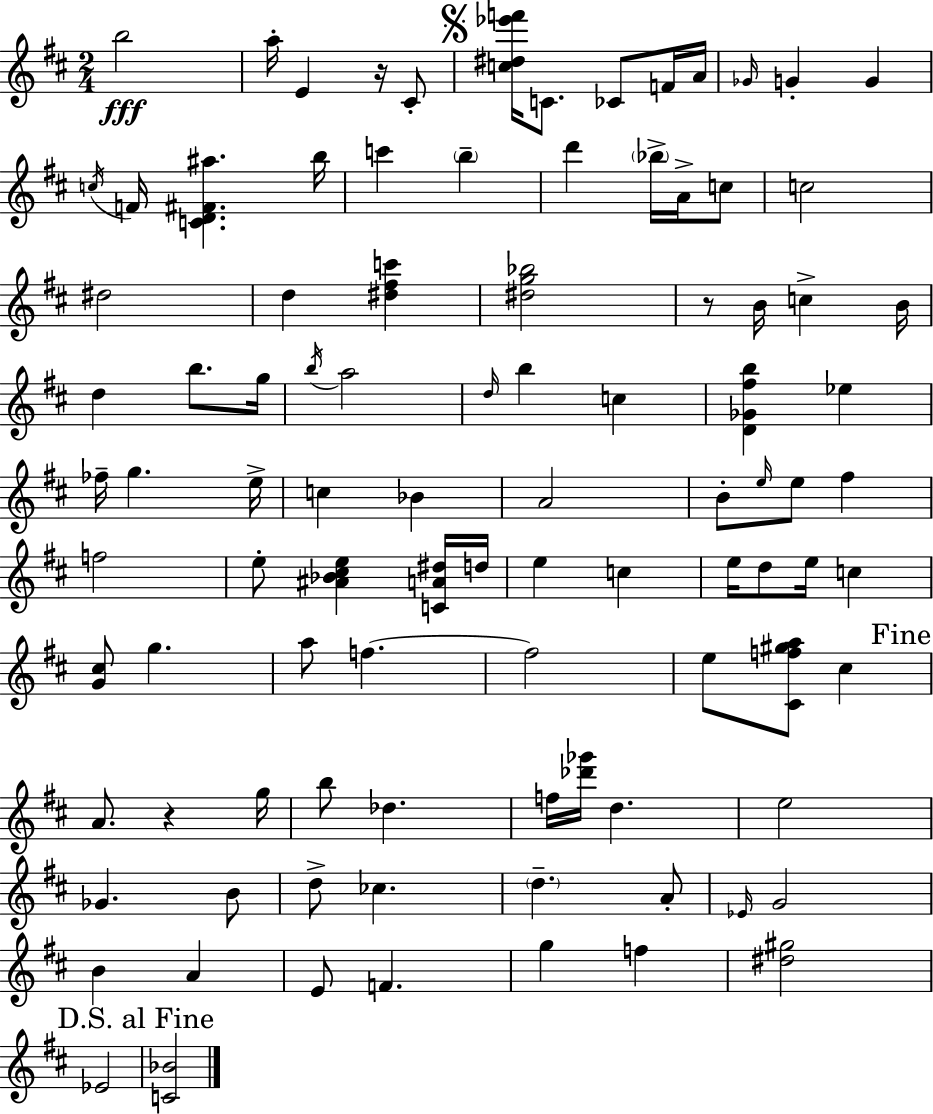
{
  \clef treble
  \numericTimeSignature
  \time 2/4
  \key d \major
  b''2\fff | a''16-. e'4 r16 cis'8-. | \mark \markup { \musicglyph "scripts.segno" } <c'' dis'' ees''' f'''>16 c'8. ces'8 f'16 a'16 | \grace { ges'16 } g'4-. g'4 | \break \acciaccatura { c''16 } f'16 <c' d' fis' ais''>4. b''16 | c'''4 \parenthesize b''4-- | d'''4 \parenthesize bes''16-> a'16-> c''8 | c''2 | \break dis''2 | d''4 <dis'' fis'' c'''>4 | <dis'' g'' bes''>2 | r8 b'16 c''4-> b'16 | \break d''4 b''8. g''16 | \acciaccatura { b''16 } a''2 | \grace { d''16 } b''4 c''4 | <d' ges' fis'' b''>4 ees''4 | \break fes''16-- g''4. e''16-> | c''4 bes'4 | a'2 | b'8-. \grace { e''16 } e''8 fis''4 | \break f''2 | e''8-. <ais' bes' cis'' e''>4 <c' a' dis''>16 d''16 | e''4 c''4 | e''16 d''8 e''16 c''4 | \break <g' cis''>8 g''4. | a''8 f''4.~ | f''2 | e''8 <cis' f'' gis'' a''>8 cis''4 | \break \once \override Score.RehearsalMark.break-visibility = #begin-of-line-invisible \once \override Score.RehearsalMark.self-alignment-X = #RIGHT \mark "Fine" a'8. r4 g''16 | b''8 des''4. | f''16 <des''' ges'''>16 d''4. | e''2 | \break ges'4. b'8 | d''8-> ces''4. | \parenthesize d''4.-- a'8-. | \grace { ees'16 } g'2 | \break b'4 a'4 | e'8 f'4. | g''4 f''4 | <dis'' gis''>2 | \break ees'2 | <c' bes'>2 | \once \override Score.RehearsalMark.break-visibility = #begin-of-line-invisible \once \override Score.RehearsalMark.self-alignment-X = #RIGHT \mark "D.S. al Fine" \bar "|."
}